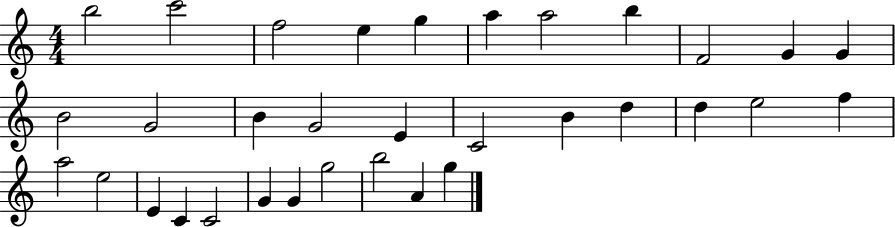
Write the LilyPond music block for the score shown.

{
  \clef treble
  \numericTimeSignature
  \time 4/4
  \key c \major
  b''2 c'''2 | f''2 e''4 g''4 | a''4 a''2 b''4 | f'2 g'4 g'4 | \break b'2 g'2 | b'4 g'2 e'4 | c'2 b'4 d''4 | d''4 e''2 f''4 | \break a''2 e''2 | e'4 c'4 c'2 | g'4 g'4 g''2 | b''2 a'4 g''4 | \break \bar "|."
}